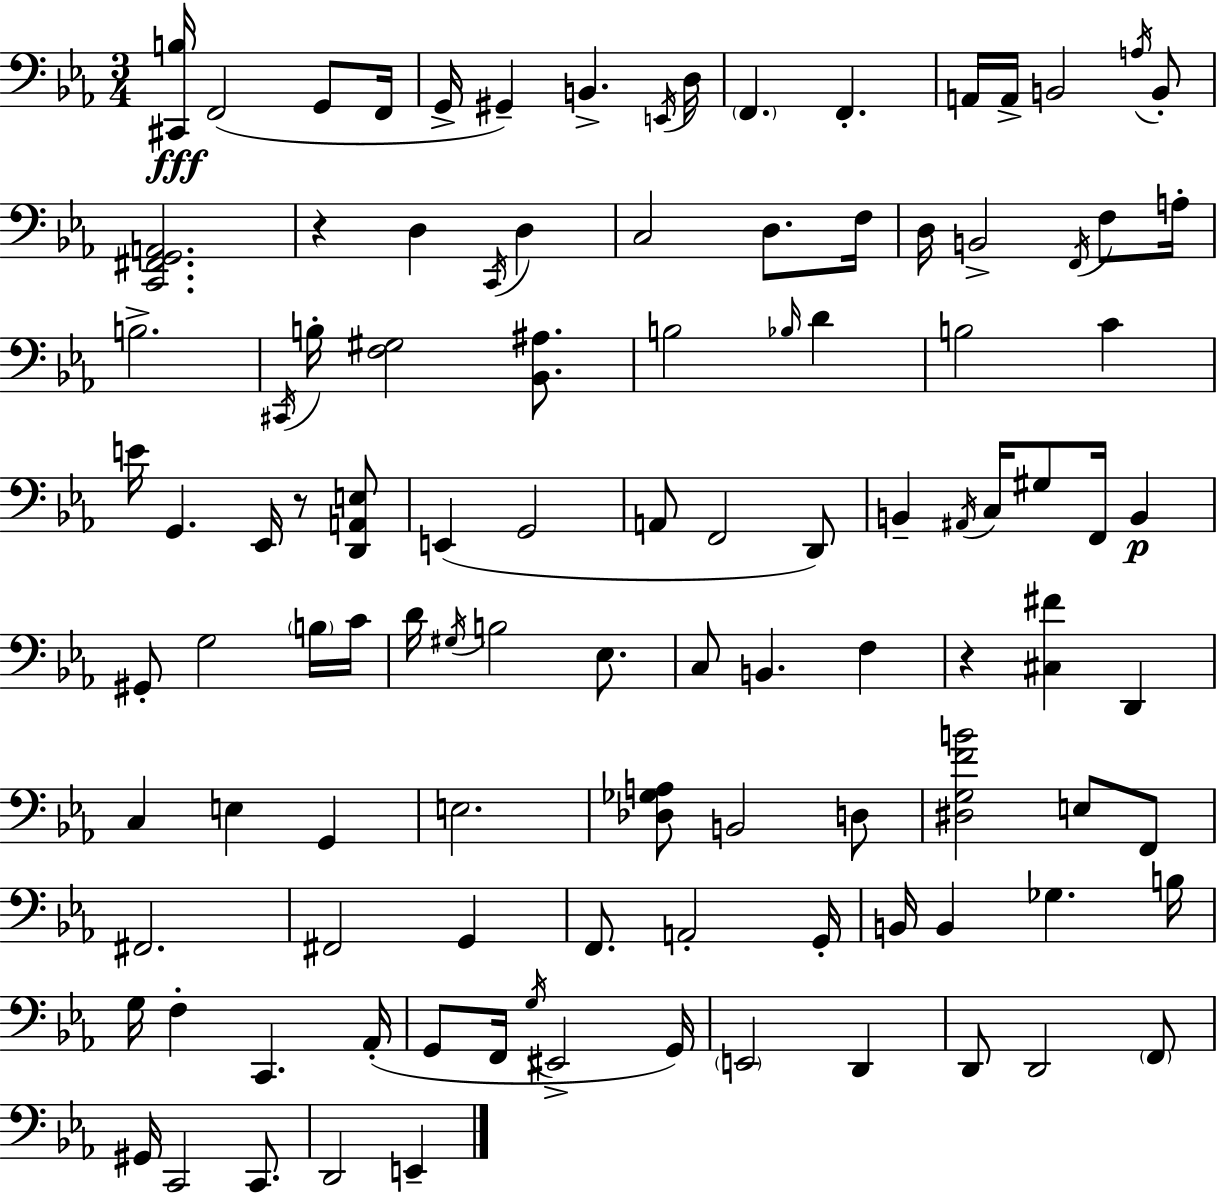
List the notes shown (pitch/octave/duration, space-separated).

[C#2,B3]/s F2/h G2/e F2/s G2/s G#2/q B2/q. {E2/s} D3/s F2/q. F2/q. A2/s A2/s B2/h {A3/s} B2/e [C2,F#2,G2,A2]/h. R/q D3/q {C2/s} D3/q C3/h D3/e. F3/s D3/s B2/h {F2/s} F3/e A3/s B3/h. {C#2/s} B3/s [F3,G#3]/h [Bb2,A#3]/e. B3/h {Bb3/s} D4/q B3/h C4/q E4/s G2/q. Eb2/s R/e [D2,A2,E3]/e E2/q G2/h A2/e F2/h D2/e B2/q {A#2/s} C3/s G#3/e F2/s B2/q G#2/e G3/h B3/s C4/s D4/s {G#3/s} B3/h Eb3/e. C3/e B2/q. F3/q R/q [C#3,F#4]/q D2/q C3/q E3/q G2/q E3/h. [Db3,Gb3,A3]/e B2/h D3/e [D#3,G3,F4,B4]/h E3/e F2/e F#2/h. F#2/h G2/q F2/e. A2/h G2/s B2/s B2/q Gb3/q. B3/s G3/s F3/q C2/q. Ab2/s G2/e F2/s {G3/s} E#2/h G2/s E2/h D2/q D2/e D2/h F2/e G#2/s C2/h C2/e. D2/h E2/q